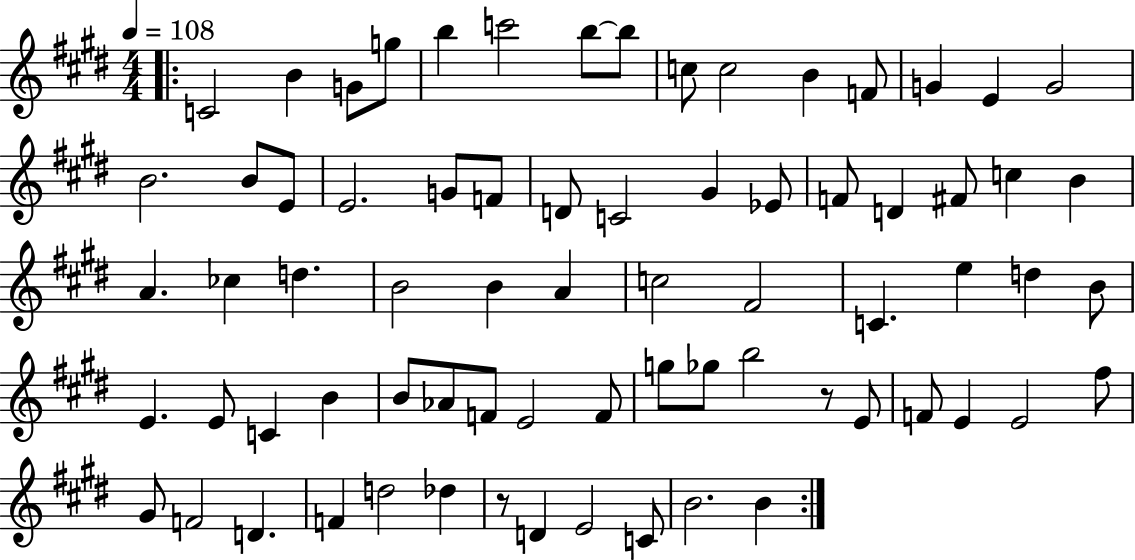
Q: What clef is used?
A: treble